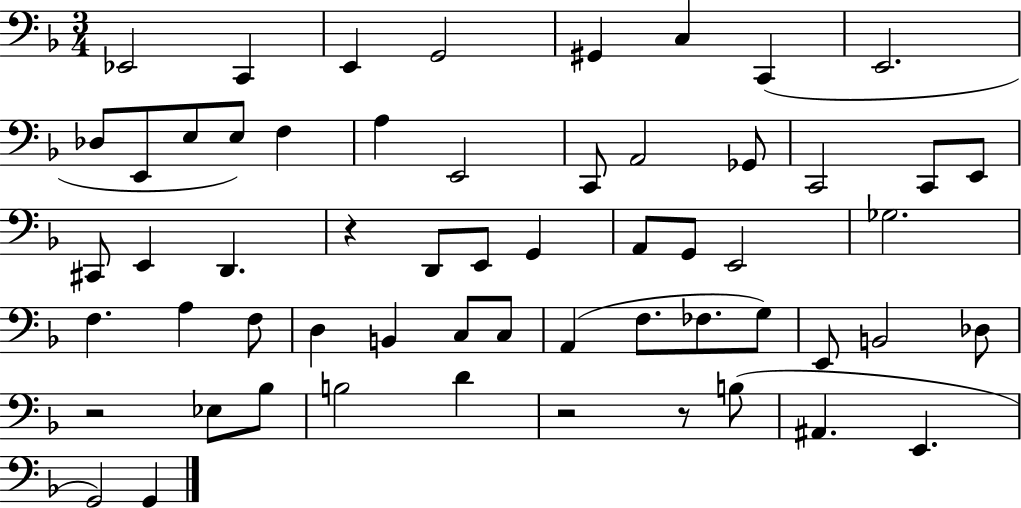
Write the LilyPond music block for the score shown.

{
  \clef bass
  \numericTimeSignature
  \time 3/4
  \key f \major
  ees,2 c,4 | e,4 g,2 | gis,4 c4 c,4( | e,2. | \break des8 e,8 e8 e8) f4 | a4 e,2 | c,8 a,2 ges,8 | c,2 c,8 e,8 | \break cis,8 e,4 d,4. | r4 d,8 e,8 g,4 | a,8 g,8 e,2 | ges2. | \break f4. a4 f8 | d4 b,4 c8 c8 | a,4( f8. fes8. g8) | e,8 b,2 des8 | \break r2 ees8 bes8 | b2 d'4 | r2 r8 b8( | ais,4. e,4. | \break g,2) g,4 | \bar "|."
}